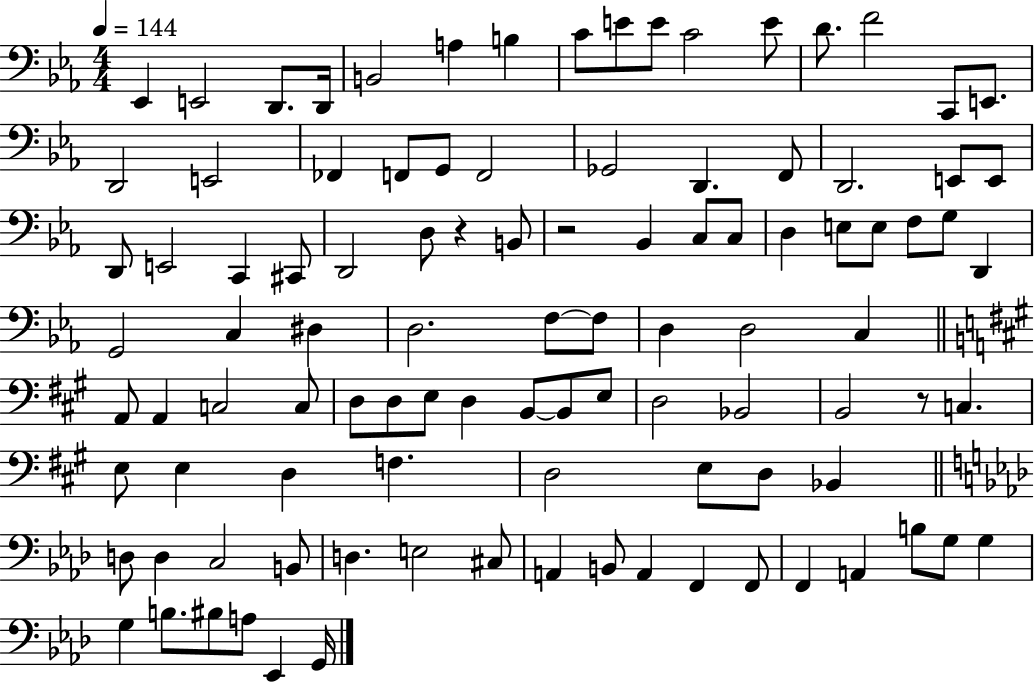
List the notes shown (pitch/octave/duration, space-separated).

Eb2/q E2/h D2/e. D2/s B2/h A3/q B3/q C4/e E4/e E4/e C4/h E4/e D4/e. F4/h C2/e E2/e. D2/h E2/h Fb2/q F2/e G2/e F2/h Gb2/h D2/q. F2/e D2/h. E2/e E2/e D2/e E2/h C2/q C#2/e D2/h D3/e R/q B2/e R/h Bb2/q C3/e C3/e D3/q E3/e E3/e F3/e G3/e D2/q G2/h C3/q D#3/q D3/h. F3/e F3/e D3/q D3/h C3/q A2/e A2/q C3/h C3/e D3/e D3/e E3/e D3/q B2/e B2/e E3/e D3/h Bb2/h B2/h R/e C3/q. E3/e E3/q D3/q F3/q. D3/h E3/e D3/e Bb2/q D3/e D3/q C3/h B2/e D3/q. E3/h C#3/e A2/q B2/e A2/q F2/q F2/e F2/q A2/q B3/e G3/e G3/q G3/q B3/e. B#3/e A3/e Eb2/q G2/s